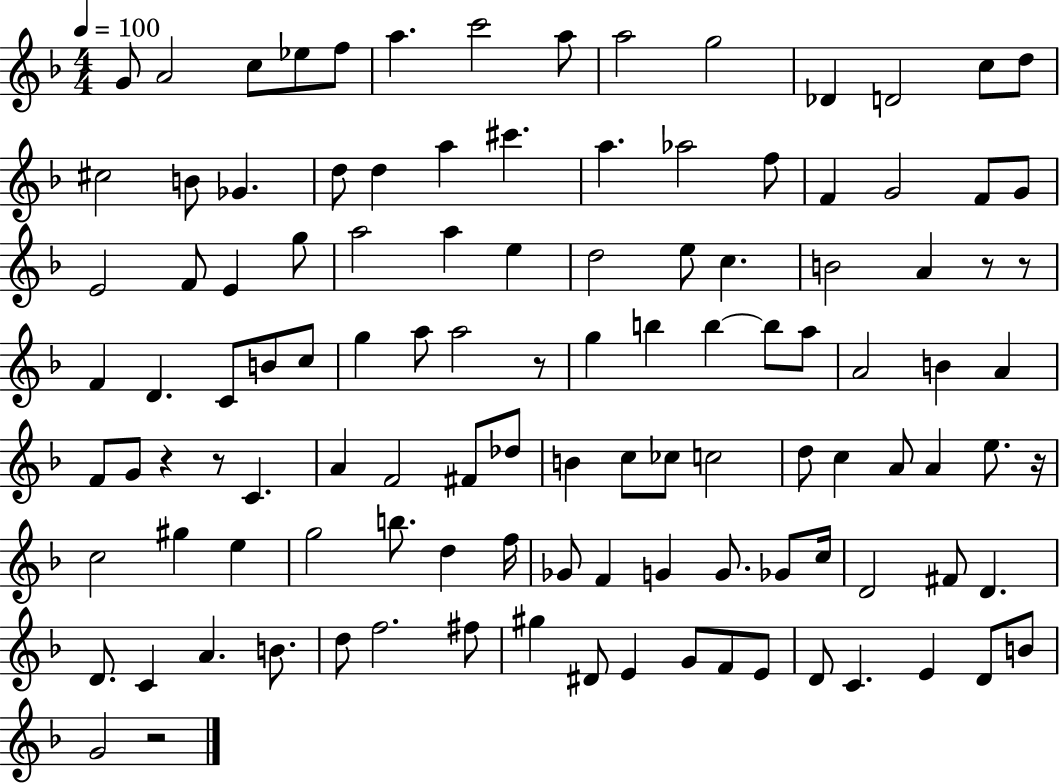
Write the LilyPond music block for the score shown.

{
  \clef treble
  \numericTimeSignature
  \time 4/4
  \key f \major
  \tempo 4 = 100
  g'8 a'2 c''8 ees''8 f''8 | a''4. c'''2 a''8 | a''2 g''2 | des'4 d'2 c''8 d''8 | \break cis''2 b'8 ges'4. | d''8 d''4 a''4 cis'''4. | a''4. aes''2 f''8 | f'4 g'2 f'8 g'8 | \break e'2 f'8 e'4 g''8 | a''2 a''4 e''4 | d''2 e''8 c''4. | b'2 a'4 r8 r8 | \break f'4 d'4. c'8 b'8 c''8 | g''4 a''8 a''2 r8 | g''4 b''4 b''4~ b''8 a''8 | a'2 b'4 a'4 | \break f'8 g'8 r4 r8 c'4. | a'4 f'2 fis'8 des''8 | b'4 c''8 ces''8 c''2 | d''8 c''4 a'8 a'4 e''8. r16 | \break c''2 gis''4 e''4 | g''2 b''8. d''4 f''16 | ges'8 f'4 g'4 g'8. ges'8 c''16 | d'2 fis'8 d'4. | \break d'8. c'4 a'4. b'8. | d''8 f''2. fis''8 | gis''4 dis'8 e'4 g'8 f'8 e'8 | d'8 c'4. e'4 d'8 b'8 | \break g'2 r2 | \bar "|."
}